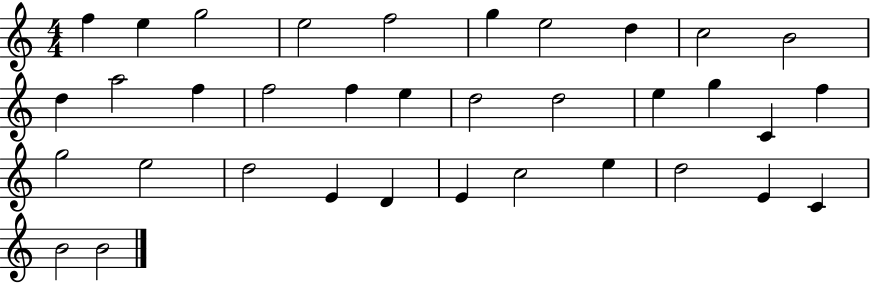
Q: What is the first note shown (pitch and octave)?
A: F5